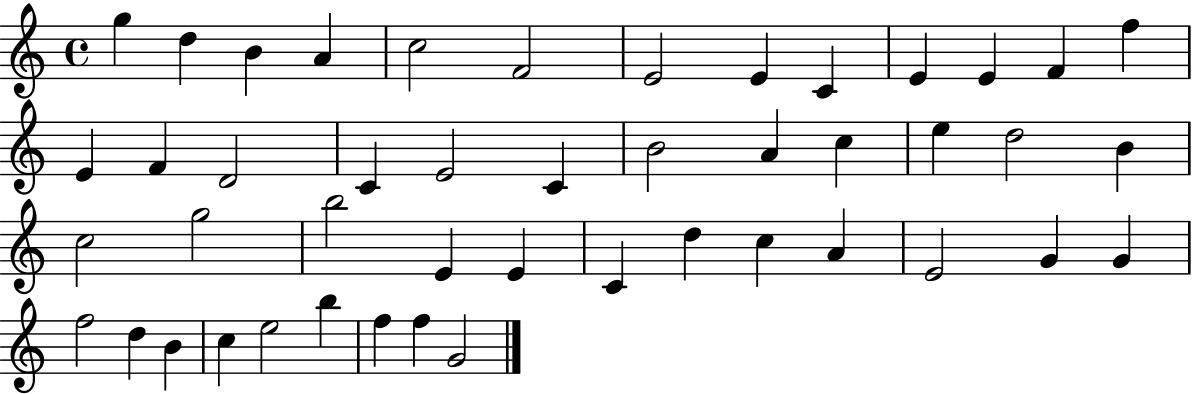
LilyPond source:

{
  \clef treble
  \time 4/4
  \defaultTimeSignature
  \key c \major
  g''4 d''4 b'4 a'4 | c''2 f'2 | e'2 e'4 c'4 | e'4 e'4 f'4 f''4 | \break e'4 f'4 d'2 | c'4 e'2 c'4 | b'2 a'4 c''4 | e''4 d''2 b'4 | \break c''2 g''2 | b''2 e'4 e'4 | c'4 d''4 c''4 a'4 | e'2 g'4 g'4 | \break f''2 d''4 b'4 | c''4 e''2 b''4 | f''4 f''4 g'2 | \bar "|."
}